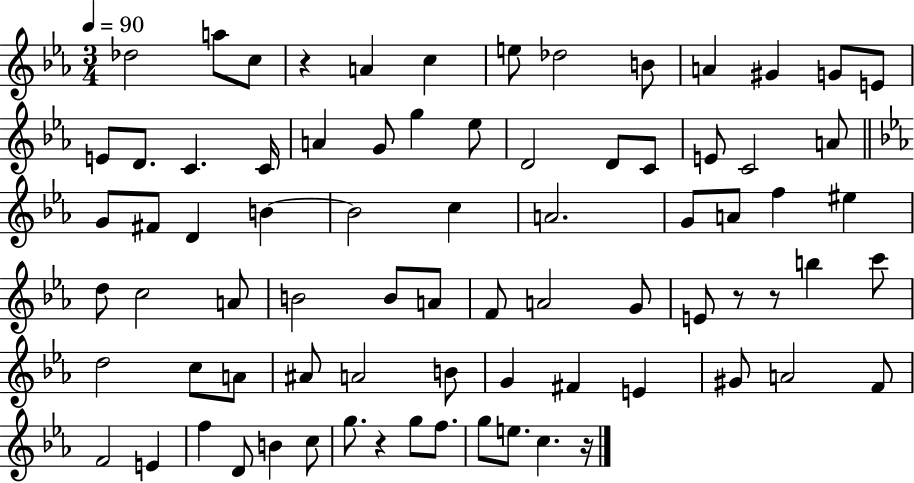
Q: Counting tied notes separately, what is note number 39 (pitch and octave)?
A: C5